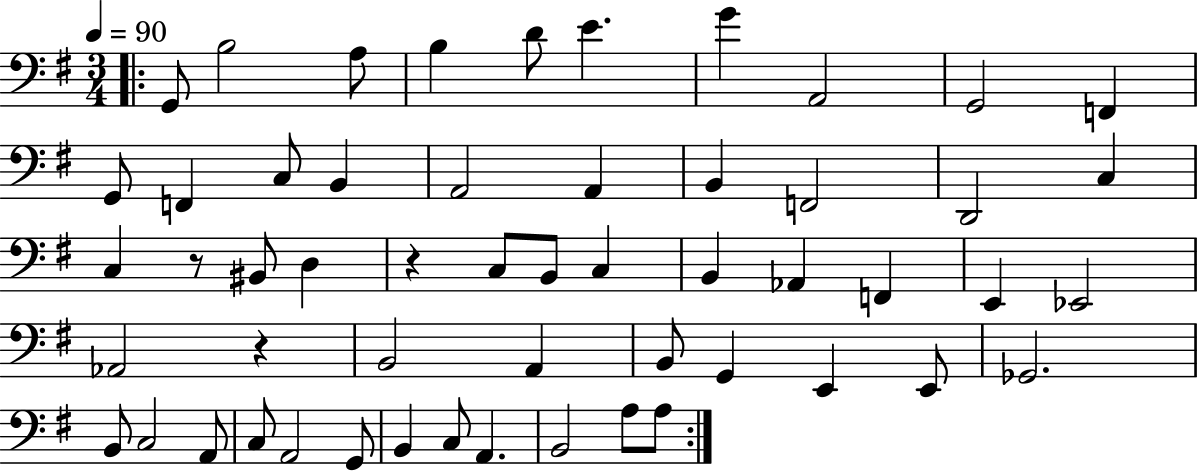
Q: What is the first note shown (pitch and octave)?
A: G2